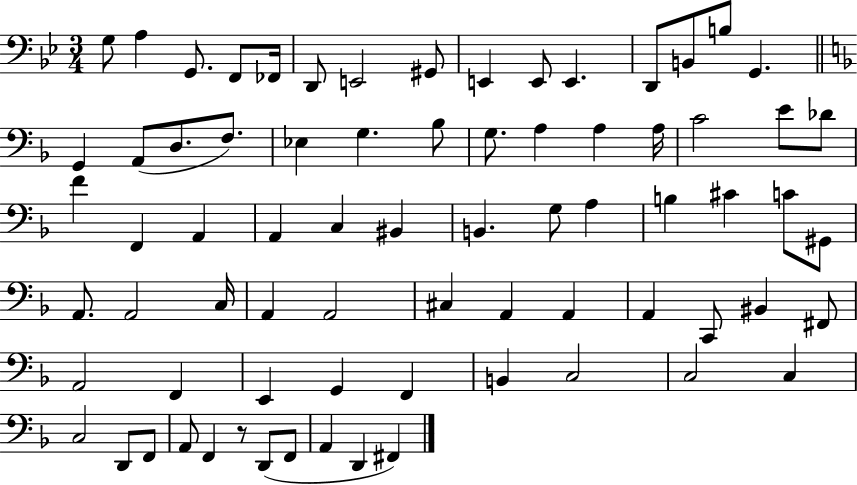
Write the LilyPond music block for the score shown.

{
  \clef bass
  \numericTimeSignature
  \time 3/4
  \key bes \major
  g8 a4 g,8. f,8 fes,16 | d,8 e,2 gis,8 | e,4 e,8 e,4. | d,8 b,8 b8 g,4. | \break \bar "||" \break \key f \major g,4 a,8( d8. f8.) | ees4 g4. bes8 | g8. a4 a4 a16 | c'2 e'8 des'8 | \break f'4 f,4 a,4 | a,4 c4 bis,4 | b,4. g8 a4 | b4 cis'4 c'8 gis,8 | \break a,8. a,2 c16 | a,4 a,2 | cis4 a,4 a,4 | a,4 c,8 bis,4 fis,8 | \break a,2 f,4 | e,4 g,4 f,4 | b,4 c2 | c2 c4 | \break c2 d,8 f,8 | a,8 f,4 r8 d,8( f,8 | a,4 d,4 fis,4) | \bar "|."
}